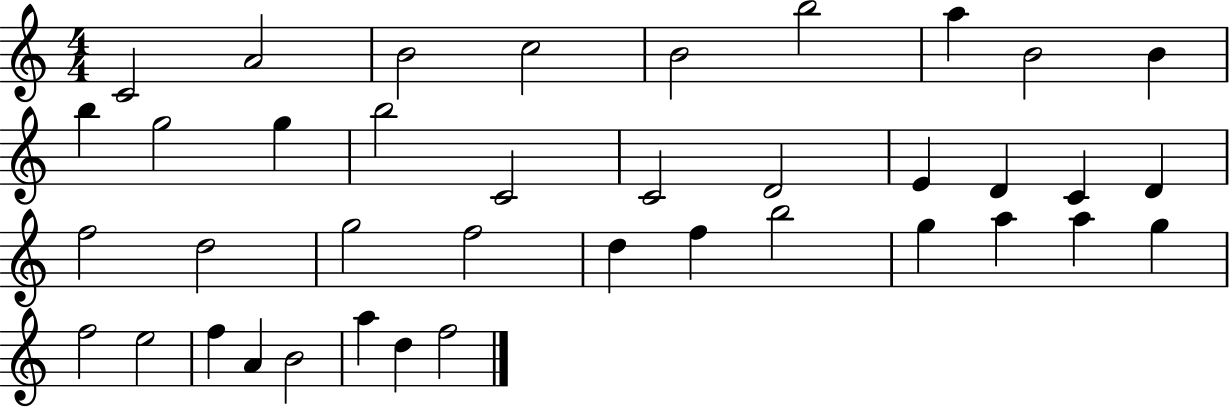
{
  \clef treble
  \numericTimeSignature
  \time 4/4
  \key c \major
  c'2 a'2 | b'2 c''2 | b'2 b''2 | a''4 b'2 b'4 | \break b''4 g''2 g''4 | b''2 c'2 | c'2 d'2 | e'4 d'4 c'4 d'4 | \break f''2 d''2 | g''2 f''2 | d''4 f''4 b''2 | g''4 a''4 a''4 g''4 | \break f''2 e''2 | f''4 a'4 b'2 | a''4 d''4 f''2 | \bar "|."
}